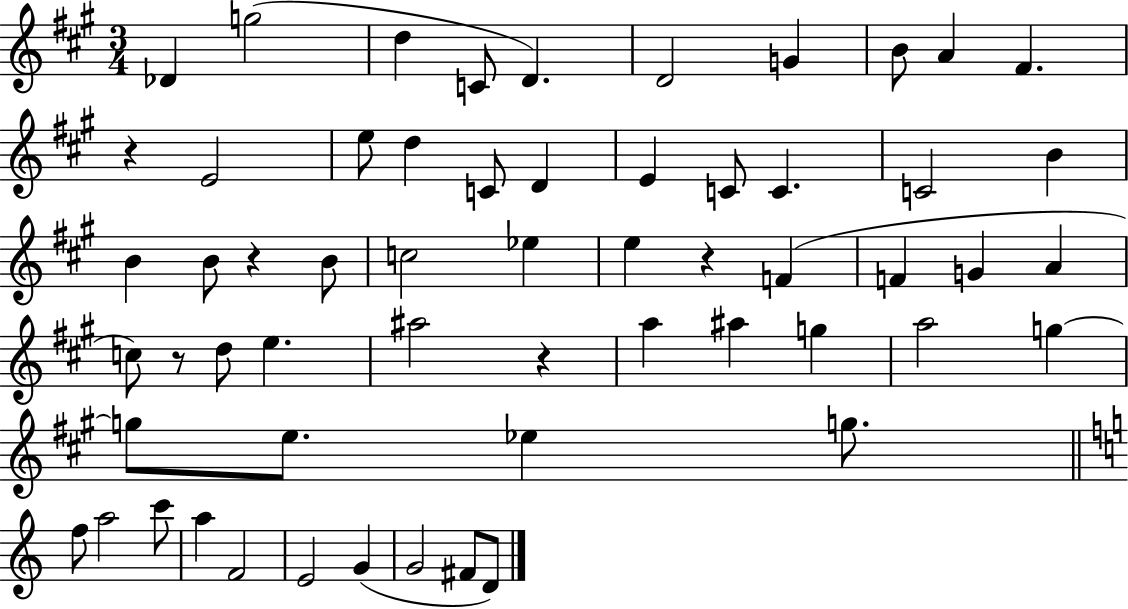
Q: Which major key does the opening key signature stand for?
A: A major